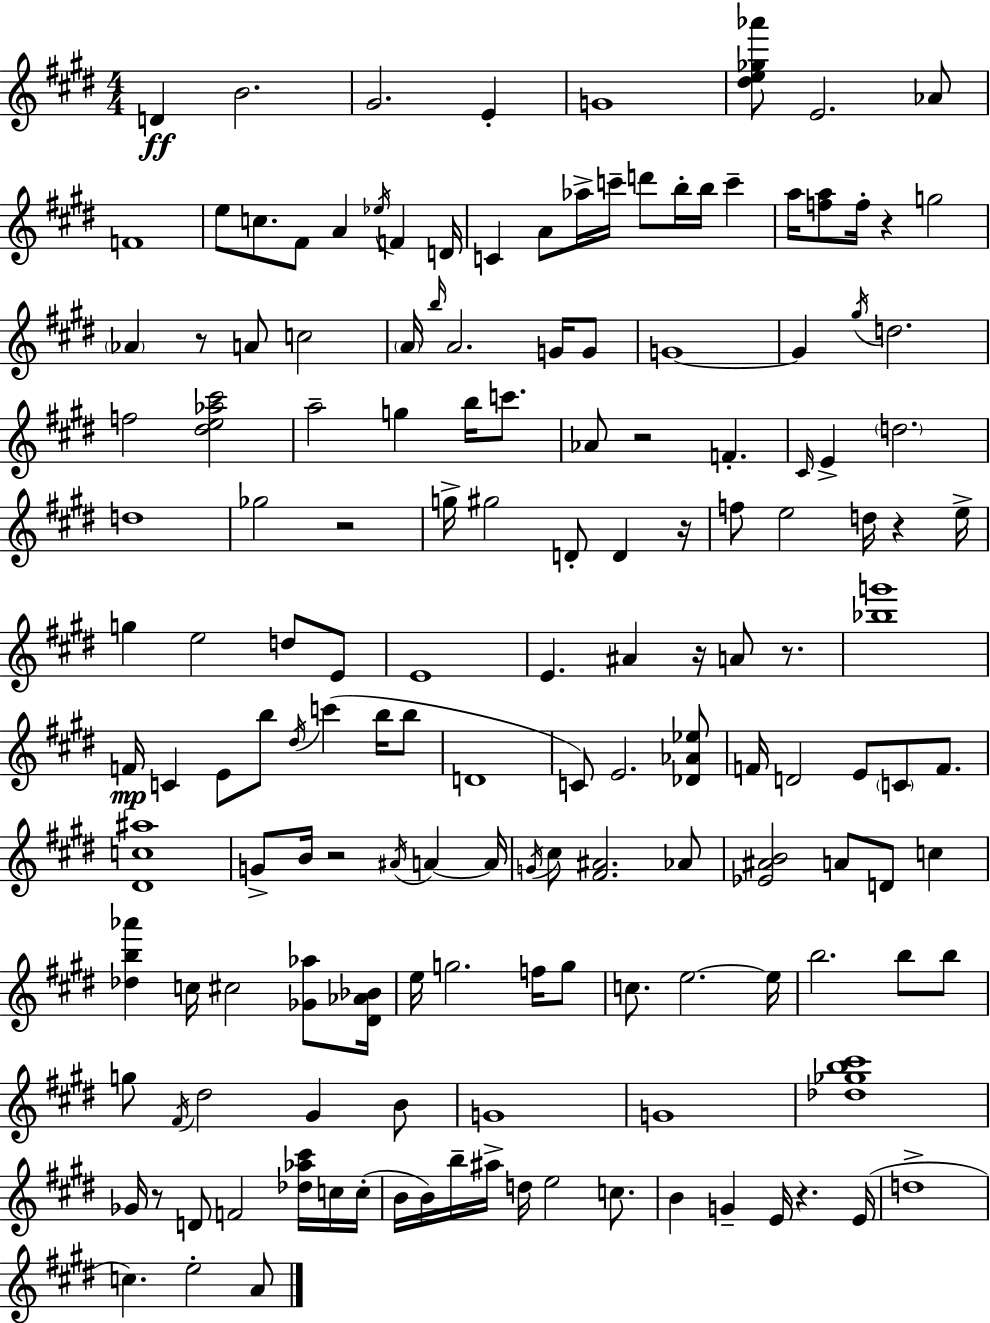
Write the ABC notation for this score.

X:1
T:
M:4/4
L:1/8
K:E
!ff!=D2 B6 | G6 .E2 | =G8 | [de_g_a'] E6 _A |
=F8 | e =c3/2 F A2 {/_e/2} =F2 =D/2 | =C2 A !accent!_a/2 !tenuto!=c'/2 =d' .b/2 b/2 !tenuto!=c'2 | a/2 [=fa] .=f/2 z2 =g4 |
_A2 z =A =c4 | A/2 {b/2} A6 =G/2 =G | =G8- | =G2 {/^g/2} =d6 |
=f4 [de_ac']4 | !tenuto!a4 =g2 b/2 =c'3/2 | _A z4 .=F3 | {C/2} !accent!E2 =d6 |
=d8 | _g4 z4 | !accent!=g/2 ^g4 .=D =D2 z/2 | =f e4 =d/2 z2 !accent!e/2 |
=g2 e4 =d E | E8 | E3 ^A2 z/2 =A z3/2 | [_b=g']8 |
!mp!=F/2 =C2 E b {/d/2} (=c'2 b/2 b | =D8 | =C) E6 [_D_A_e] | =F/2 =D4 E =C =F3/2 |
[D=c^a]8 | !accent!=G B/2 z4 {/^A/2} =A2- =A/2 | {/=G/2} c [F^A]6 _A | [_E^AB]4 =A =D =c2 |
[_db_a']2 =c/2 ^c4 [_G_a] [^D_A_B]/2 | e/2 =g6 =f/2 =g | =c3/2 e6- e/2 | b6 b b |
=g {/F/2} d4 ^G2 B | =G8 | =G8 | [_d_gbc']8 |
_G/2 z =D =F4 [_d_ac']/2 =c/2 (.=c/2 | B/2 B/2) !tenuto!b/2 !accent!^a/2 =d/2 e4 =c3/2 | B2 !tenuto!=G2 E/2 z3 (E/2 | !accent!=d8 |
=c3) .e4 A |]